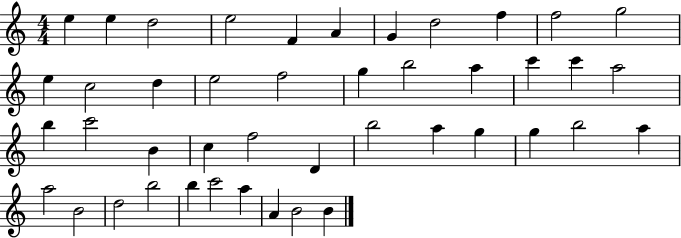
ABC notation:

X:1
T:
M:4/4
L:1/8
K:C
e2 e2 d4 | e4 F2 A2 | G2 d4 f2 | f4 g4 |
e2 c4 d2 | e4 f4 | g2 b4 a2 | c'2 c'2 a4 |
b2 c'4 B2 | c2 f4 D2 | b4 a2 g2 | g2 b4 a2 |
a4 B4 | d4 b4 | b2 c'4 a2 | A2 B4 B2 |]